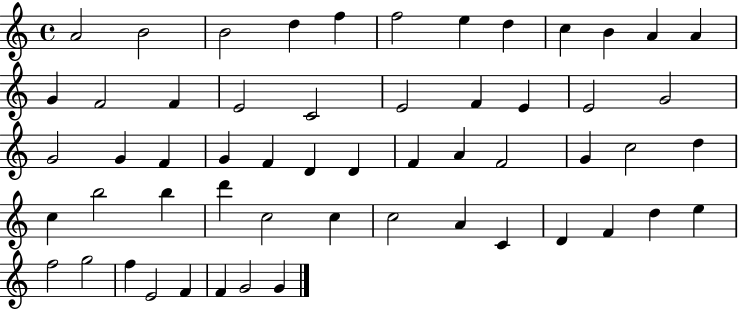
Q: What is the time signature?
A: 4/4